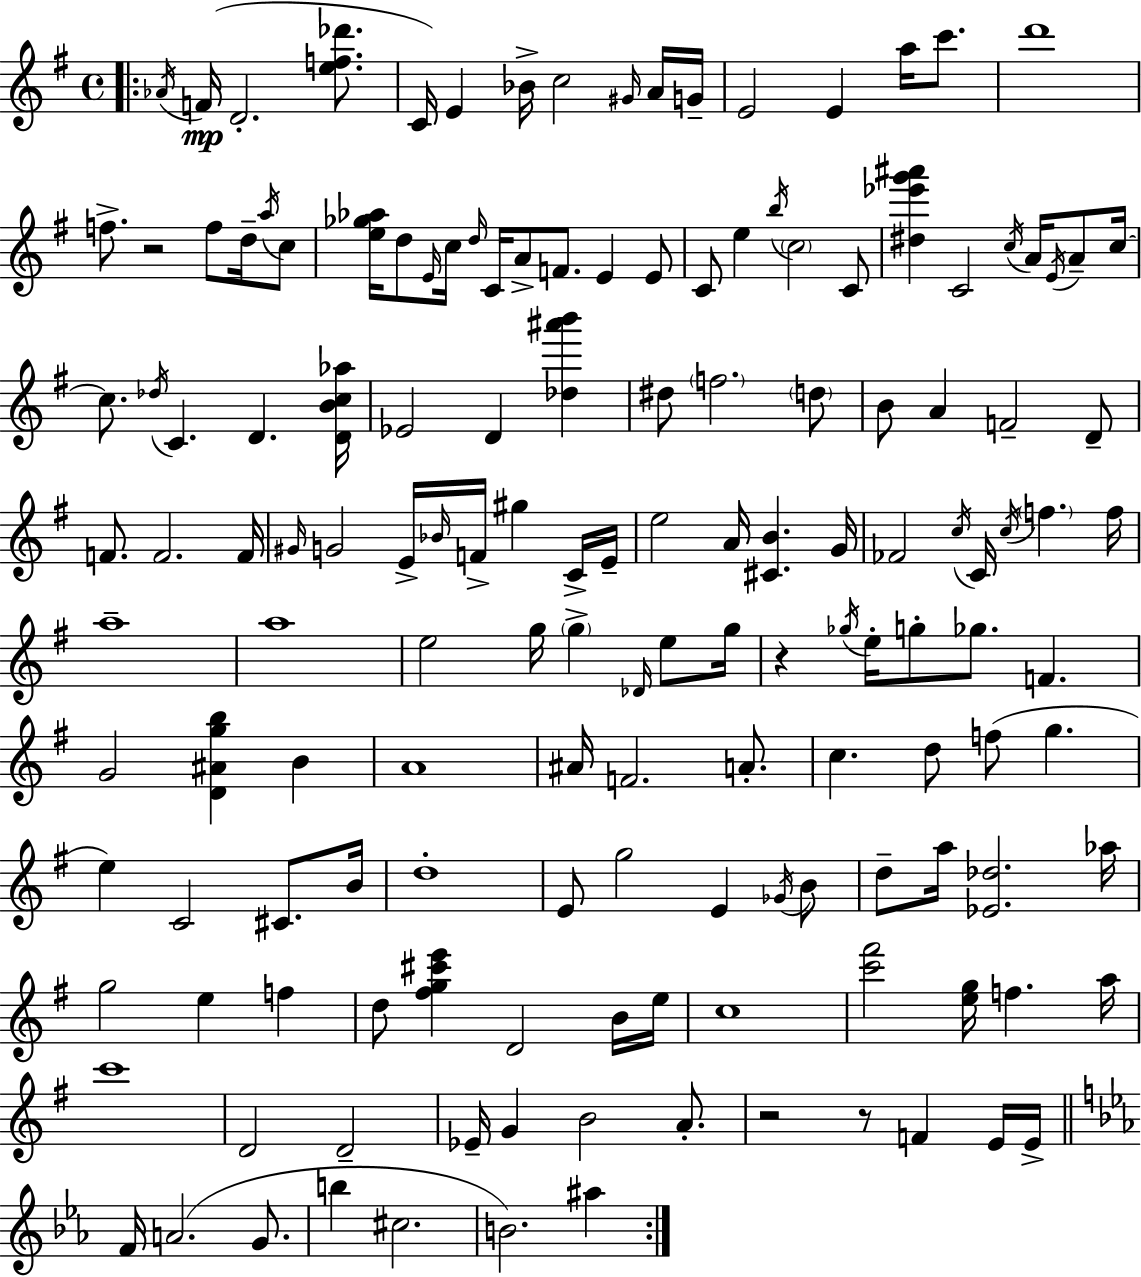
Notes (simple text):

{Ab4/s} F4/s D4/h. [E5,F5,Db6]/e. C4/s E4/q Bb4/s C5/h {G#4/s} A4/s G4/s E4/h E4/q A5/s C6/e. D6/w F5/e. R/h F5/e D5/s {A5/s} C5/e [E5,Gb5,Ab5]/s D5/e {E4/s} C5/s {D5/s} C4/s A4/e F4/e. E4/q E4/e C4/e E5/q {B5/s} C5/h C4/e [D#5,Eb6,G6,A#6]/q C4/h {C5/s} A4/s {E4/s} A4/e C5/s C5/e. {Db5/s} C4/q. D4/q. [D4,B4,C5,Ab5]/s Eb4/h D4/q [Db5,A#6,B6]/q D#5/e F5/h. D5/e B4/e A4/q F4/h D4/e F4/e. F4/h. F4/s {G#4/s} G4/h E4/s {Bb4/s} F4/s G#5/q C4/s E4/s E5/h A4/s [C#4,B4]/q. G4/s Fb4/h {C5/s} C4/s {C5/s} F5/q. F5/s A5/w A5/w E5/h G5/s G5/q {Db4/s} E5/e G5/s R/q {Gb5/s} E5/s G5/e Gb5/e. F4/q. G4/h [D4,A#4,G5,B5]/q B4/q A4/w A#4/s F4/h. A4/e. C5/q. D5/e F5/e G5/q. E5/q C4/h C#4/e. B4/s D5/w E4/e G5/h E4/q {Gb4/s} B4/e D5/e A5/s [Eb4,Db5]/h. Ab5/s G5/h E5/q F5/q D5/e [F#5,G5,C#6,E6]/q D4/h B4/s E5/s C5/w [C6,F#6]/h [E5,G5]/s F5/q. A5/s C6/w D4/h D4/h Eb4/s G4/q B4/h A4/e. R/h R/e F4/q E4/s E4/s F4/s A4/h. G4/e. B5/q C#5/h. B4/h. A#5/q